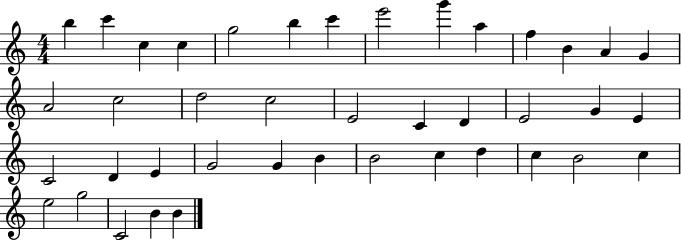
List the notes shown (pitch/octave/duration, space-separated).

B5/q C6/q C5/q C5/q G5/h B5/q C6/q E6/h G6/q A5/q F5/q B4/q A4/q G4/q A4/h C5/h D5/h C5/h E4/h C4/q D4/q E4/h G4/q E4/q C4/h D4/q E4/q G4/h G4/q B4/q B4/h C5/q D5/q C5/q B4/h C5/q E5/h G5/h C4/h B4/q B4/q